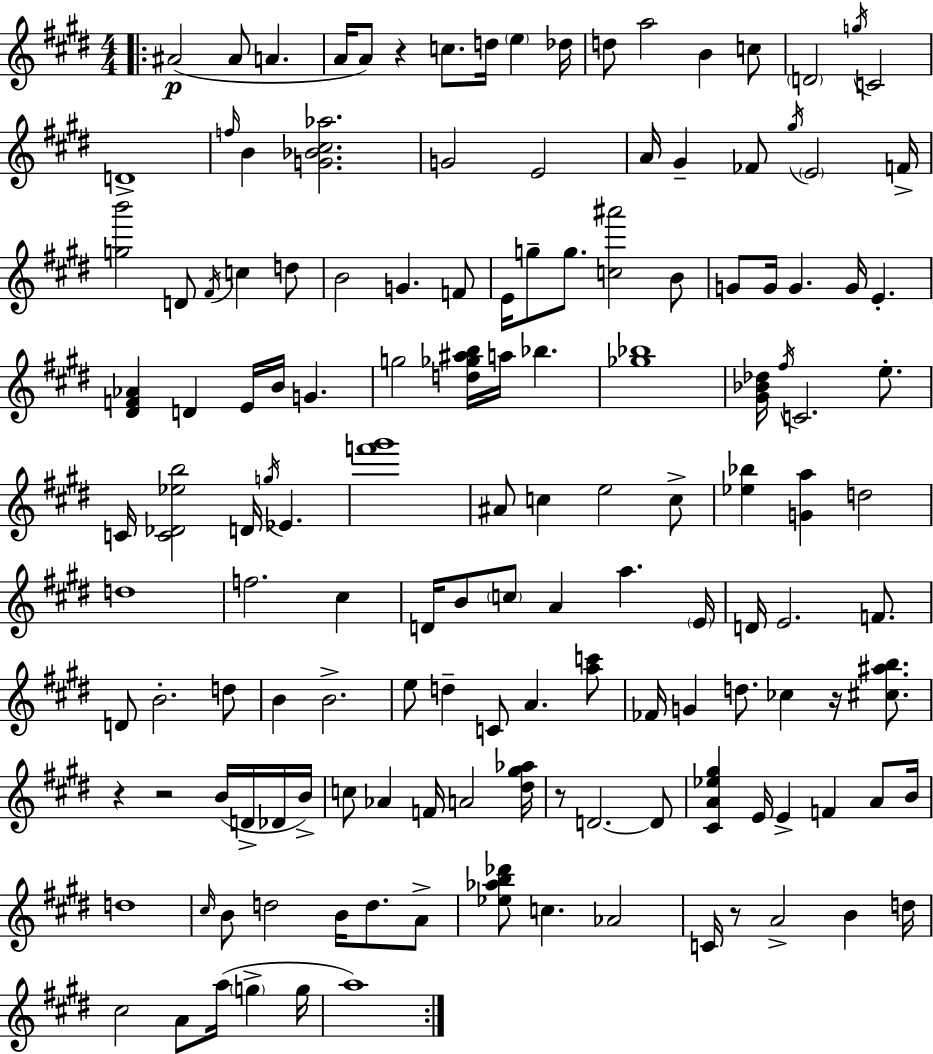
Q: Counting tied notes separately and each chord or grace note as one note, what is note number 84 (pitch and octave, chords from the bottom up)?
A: E4